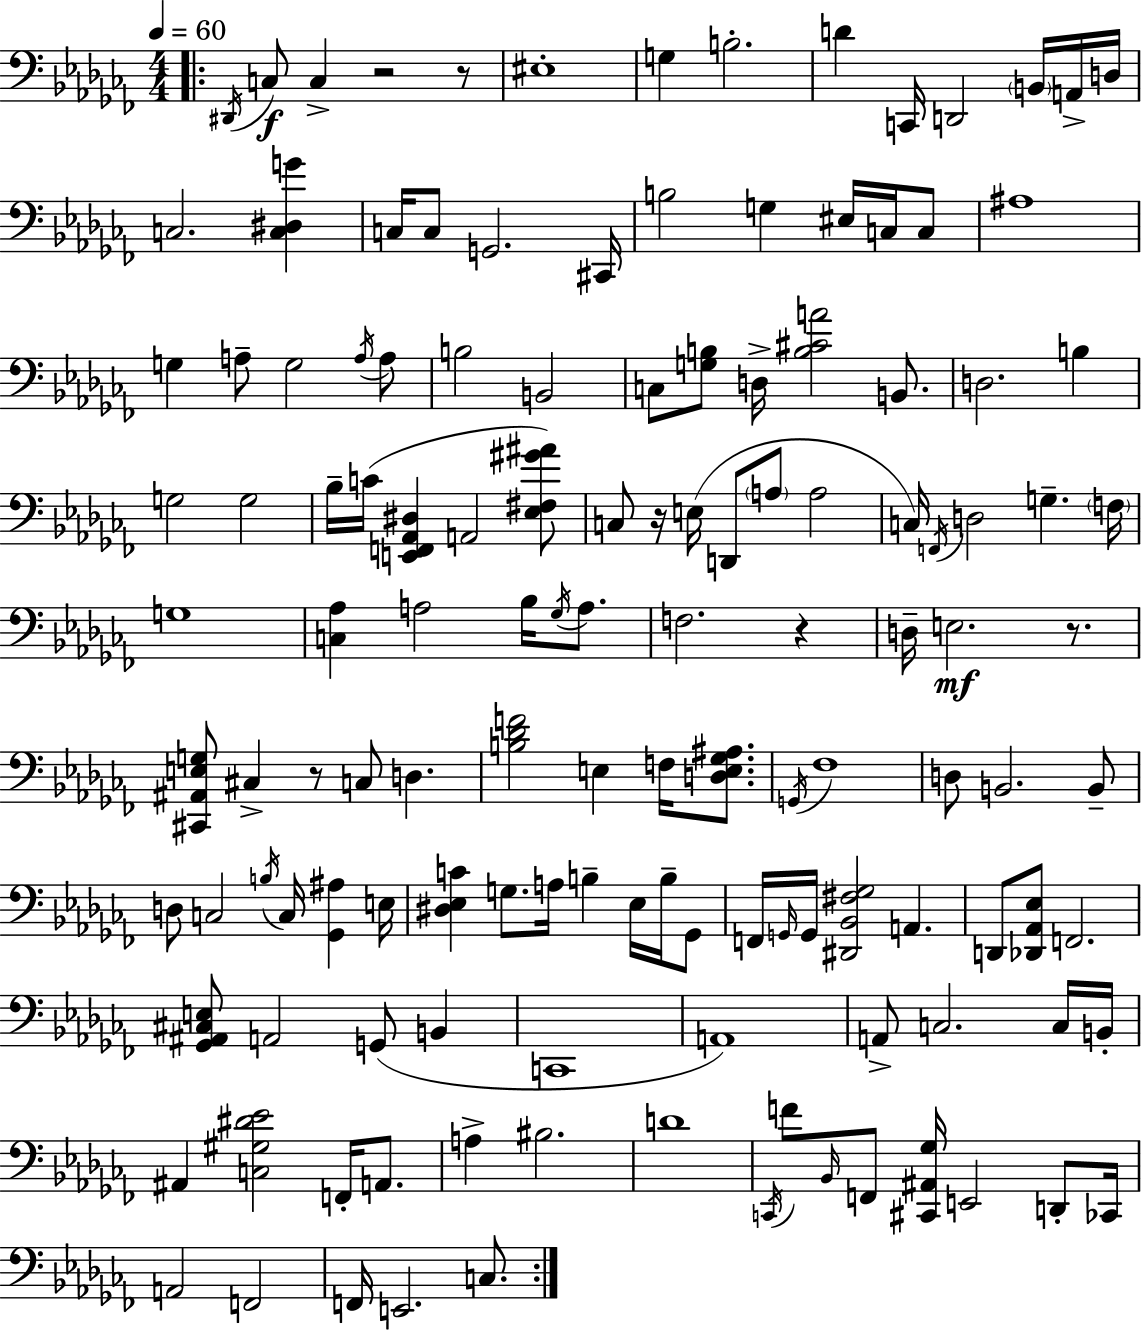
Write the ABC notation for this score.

X:1
T:
M:4/4
L:1/8
Q:1/4=60
K:Abm clef=bass
|: {/^D,,/2} !f!=C, !accent!=C,2 z4 z | .^E,8 | =G,2 .=B,6 | =D2 =C,,/2 =D,,4 =B,,/2 !accent!=A,,/2 =D,/2 |
=C,6 [=C,^D,=G]2 | =C,/2 =C, =G,,6 ^C,,/2 | =B,4 =G,2 ^E,/2 =C,/2 =C, | ^A,8 |
=G,2 !tenuto!=A, =G,4 {/=A,/2} =A, | =B,4 =B,,4 | =C, [=G,=B,] !accent!=D,/2 [=B,^C=A]4 =B,,3/2 | =D,6 =B,2 |
=G,4 =G,4 | !tenuto!B,/2 (=C/2 [=E,,=F,,A,,^D,]2 =A,,4 [_E,^F,^G^A]) | =C, z/2 (=E,/2 =D,, =A, =A,4 | =C,/2) {/=F,,/2} =D,4 !tenuto!=G,3 =F,/2 |
=G,8 | [=C,A,]2 =A,4 B,/2 {/G,/2} =A,3/2 | =F,6 z2 | !tenuto!=D,/2 !mf!=E,6 z3/2 |
[^C,,^A,,=E,=G,] !accent!^C,2 z =C, =D,3 | [=B,D=F]4 =E,2 =F,/2 [=D,=E,G,^A,]3/2 | {/=G,,/2} F,8 | =D, =B,,6 !tenuto!=B,, |
=D, =C,4 {/=B,/2} =C,/2 [G,,^A,]2 =E,/2 | [^D,E,=C]2 =G,3/2 =A,/2 !tenuto!=B,2 E,/2 !tenuto!=B,/2 _G,, | =F,,/2 {=G,,/2} =G,,/2 [^D,,B,,^F,_G,]4 =A,,3 | =D,, [_D,,A,,E,] =F,,6 |
[G,,^A,,^C,=E,] =A,,4 (=G,, =B,,2 | =C,,8 | =A,,8) | !accent!=A,, =C,6 =C,/2 .=B,,/2 |
^A,,2 [=C,^G,^DE]4 .=F,,/2 =A,,3/2 | !accent!=A,2 ^B,6 | =D8 | {/=C,,/2} =F {B,,/2} =F,, [^C,,^A,,G,]/2 =E,,4 .=D,, _C,,/2 |
=A,,4 =F,,4 | =F,,/2 =E,,6 =C,3/2 :|